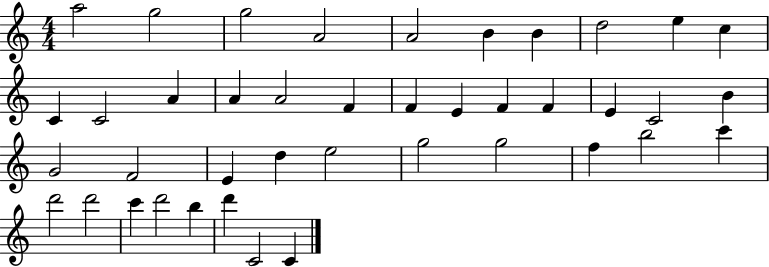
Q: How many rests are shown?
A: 0